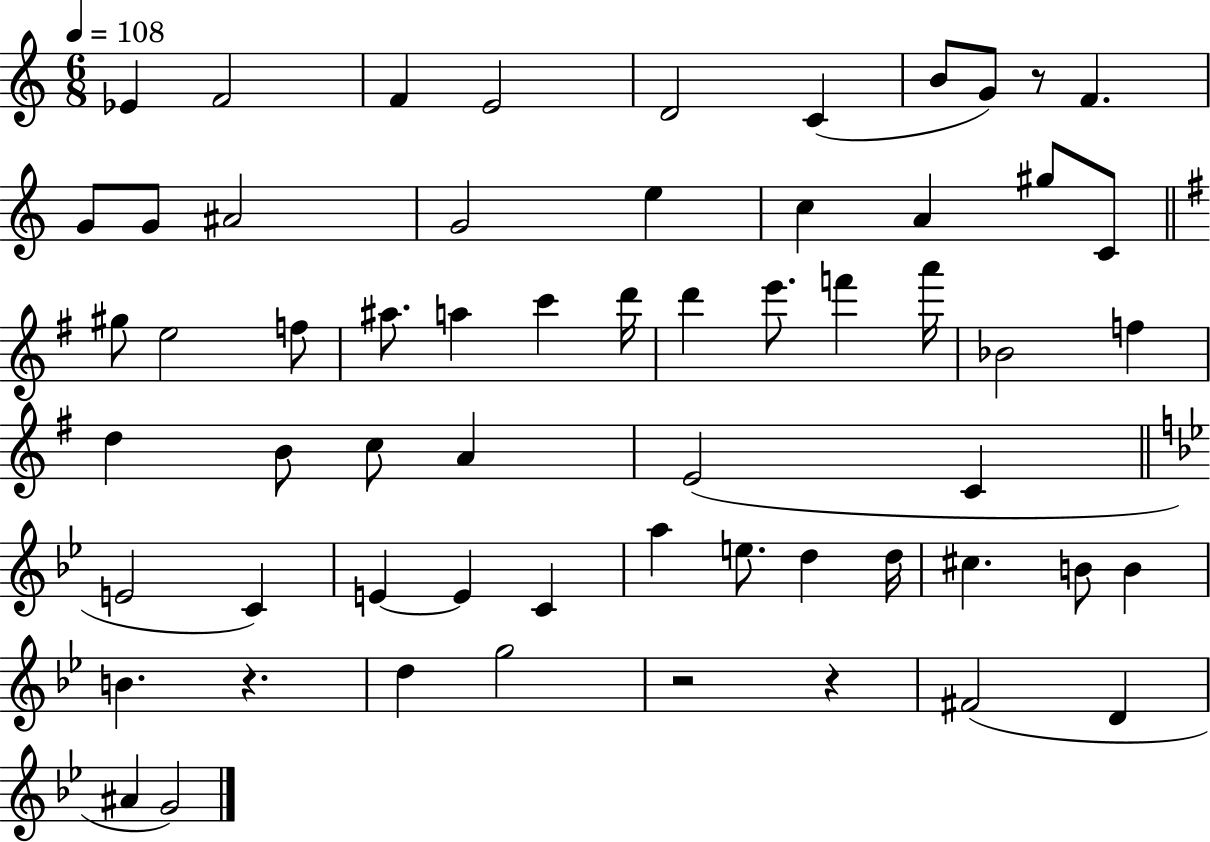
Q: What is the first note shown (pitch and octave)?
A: Eb4